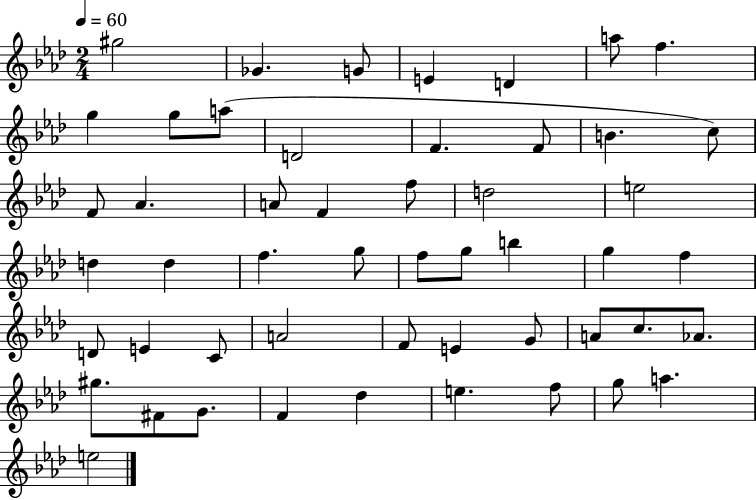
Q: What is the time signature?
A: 2/4